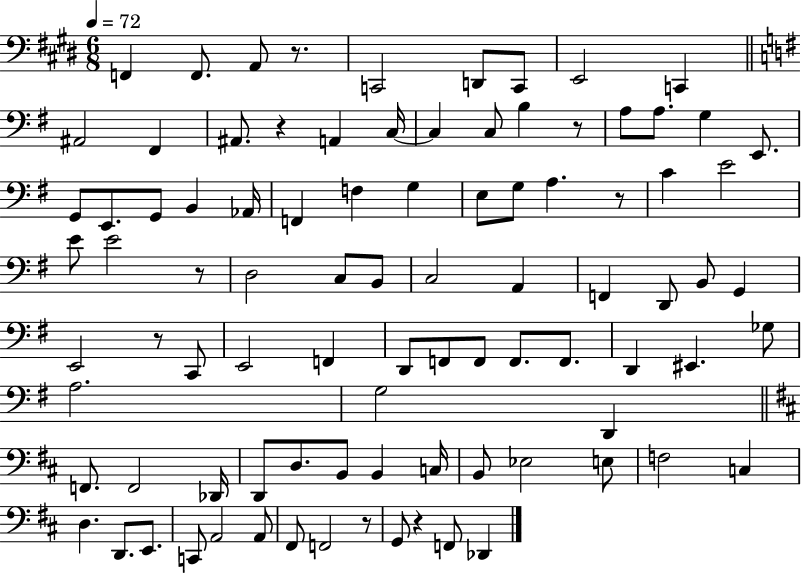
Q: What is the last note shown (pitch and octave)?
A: Db2